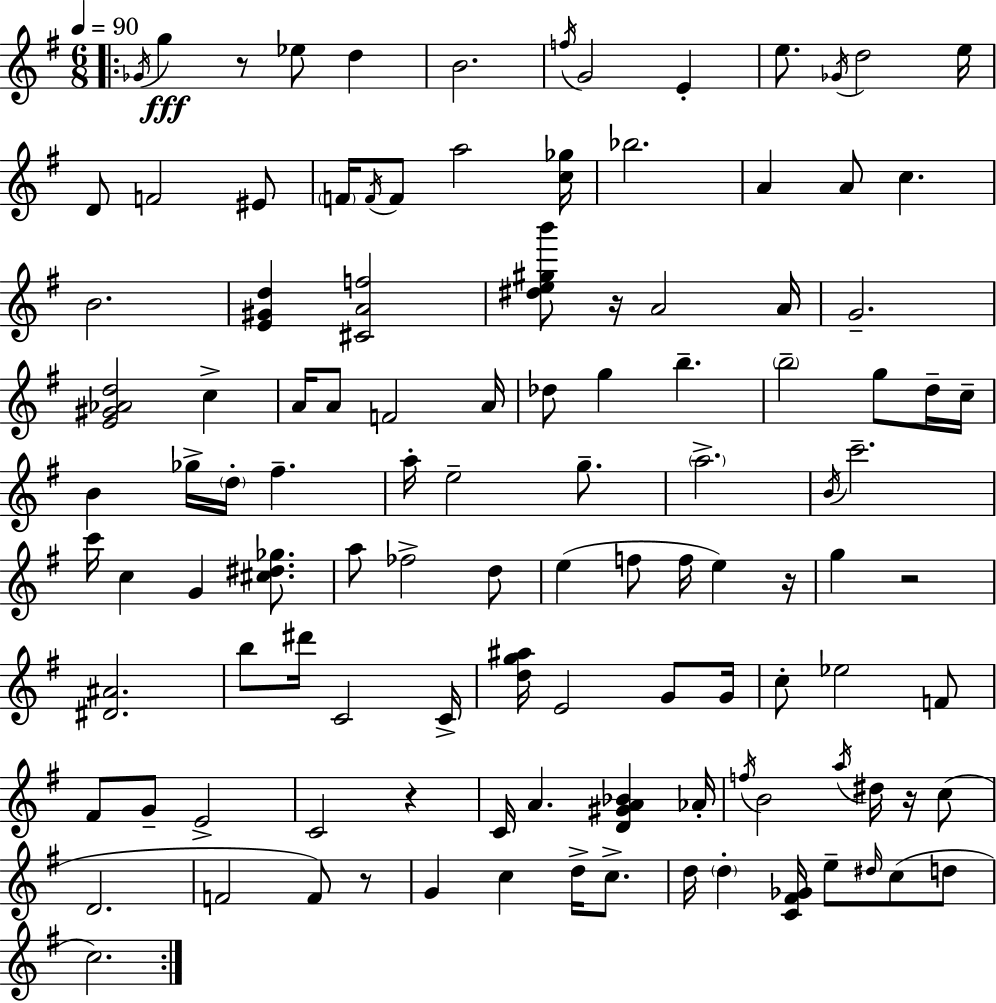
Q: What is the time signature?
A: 6/8